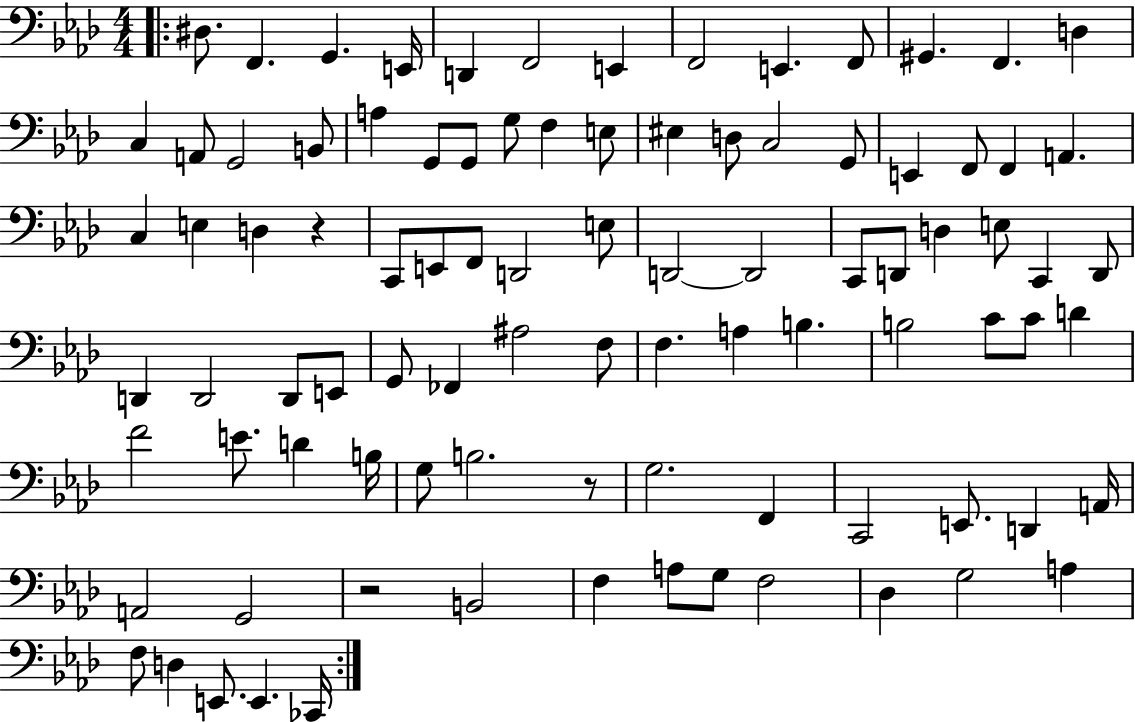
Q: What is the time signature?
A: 4/4